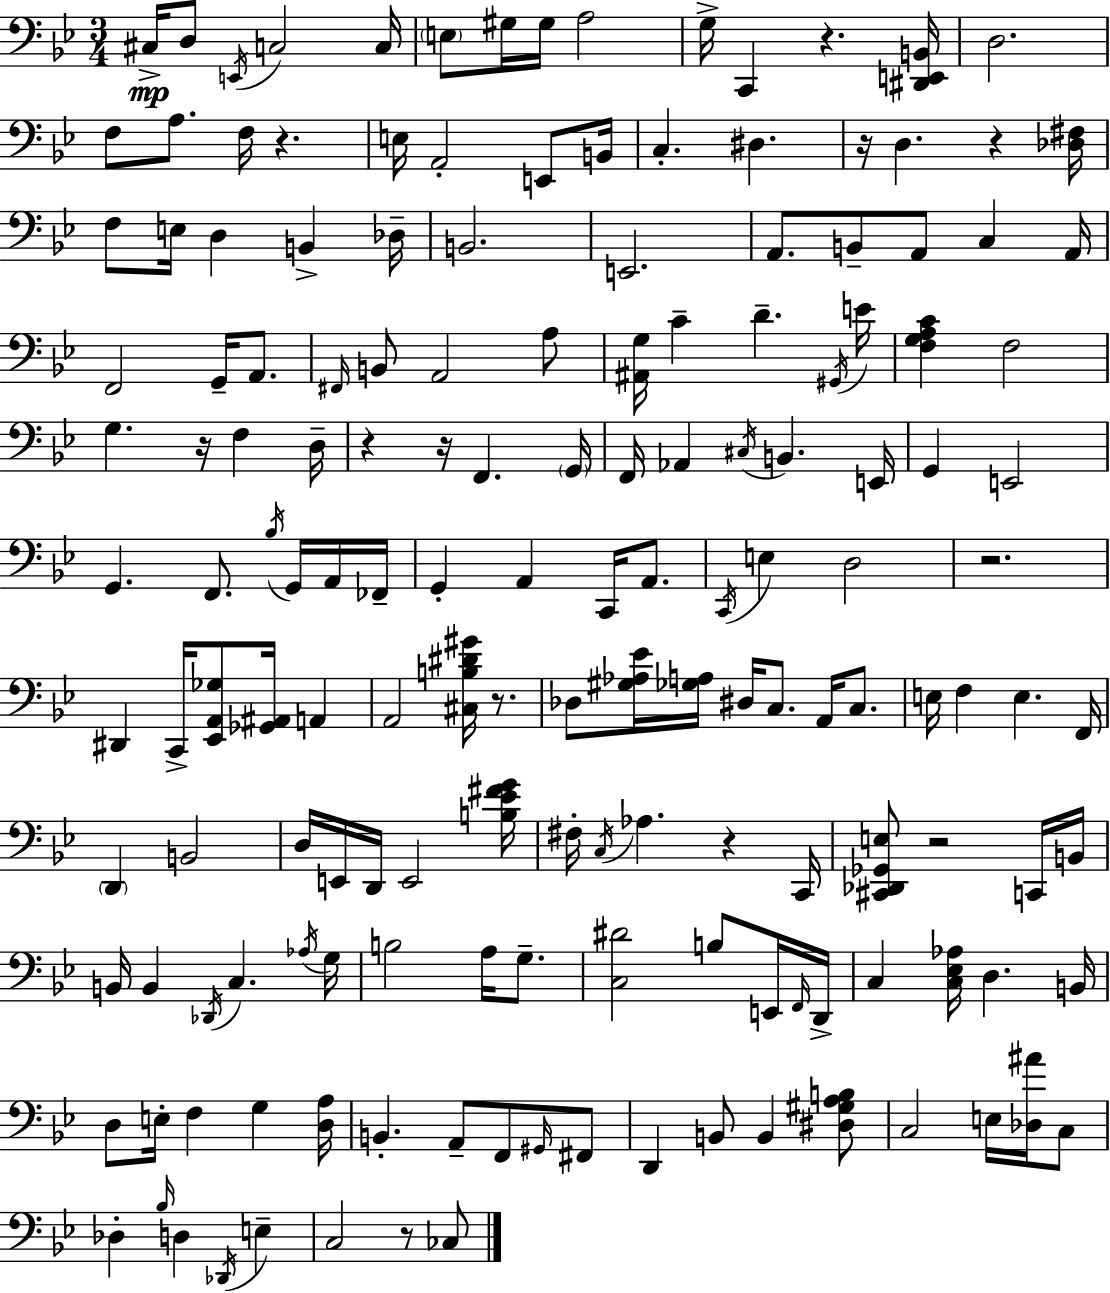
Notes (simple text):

C#3/s D3/e {E2/s} C3/h C3/s E3/e G#3/s G#3/s A3/h G3/s C2/q R/q. [D#2,E2,B2]/s D3/h. F3/e A3/e. F3/s R/q. E3/s A2/h E2/e B2/s C3/q. D#3/q. R/s D3/q. R/q [Db3,F#3]/s F3/e E3/s D3/q B2/q Db3/s B2/h. E2/h. A2/e. B2/e A2/e C3/q A2/s F2/h G2/s A2/e. {F#2/s} B2/e A2/h A3/e [A#2,G3]/s C4/q D4/q. {G#2/s} E4/s [F3,G3,A3,C4]/q F3/h G3/q. R/s F3/q D3/s R/q R/s F2/q. G2/s F2/s Ab2/q {C#3/s} B2/q. E2/s G2/q E2/h G2/q. F2/e. {Bb3/s} G2/s A2/s Fb2/s G2/q A2/q C2/s A2/e. {C2/s} E3/q D3/h R/h. D#2/q C2/s [Eb2,A2,Gb3]/e [Gb2,A#2]/s A2/q A2/h [C#3,B3,D#4,G#4]/s R/e. Db3/e [G#3,Ab3,Eb4]/s [Gb3,A3]/s D#3/s C3/e. A2/s C3/e. E3/s F3/q E3/q. F2/s D2/q B2/h D3/s E2/s D2/s E2/h [B3,Eb4,F#4,G4]/s F#3/s {C3/s} Ab3/q. R/q C2/s [C#2,Db2,Gb2,E3]/e R/h C2/s B2/s B2/s B2/q {Db2/s} C3/q. {Ab3/s} G3/s B3/h A3/s G3/e. [C3,D#4]/h B3/e E2/s {F2/s} D2/s C3/q [C3,Eb3,Ab3]/s D3/q. B2/s D3/e E3/s F3/q G3/q [D3,A3]/s B2/q. A2/e F2/e {G#2/s} F#2/e D2/q B2/e B2/q [D#3,G#3,A3,B3]/e C3/h E3/s [Db3,A#4]/s C3/e Db3/q {Bb3/s} D3/q {Db2/s} E3/q C3/h R/e Cb3/e